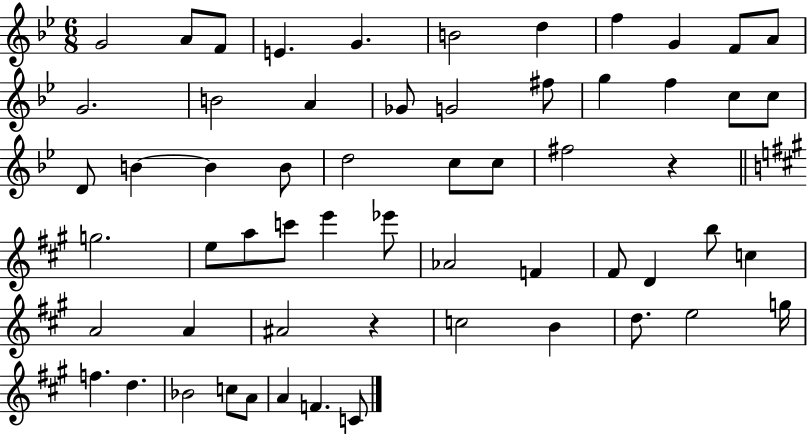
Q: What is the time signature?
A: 6/8